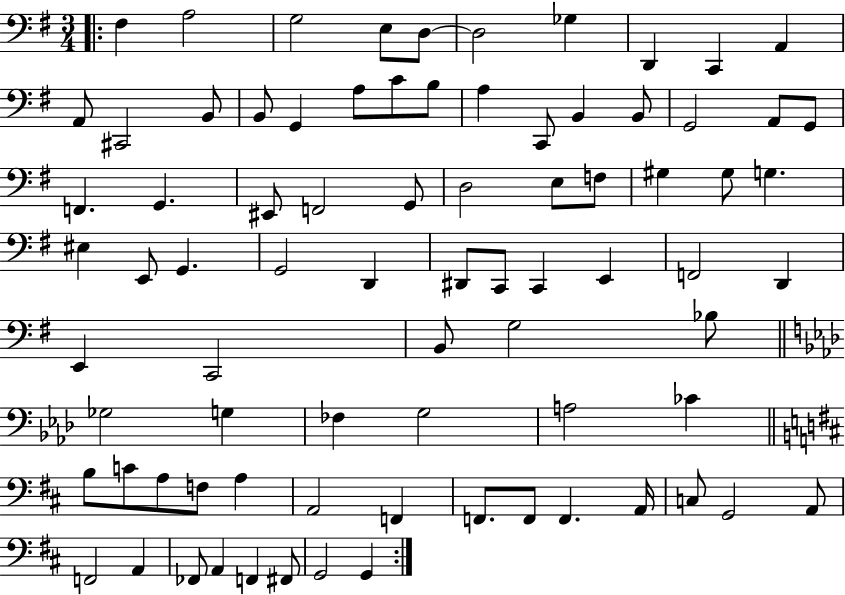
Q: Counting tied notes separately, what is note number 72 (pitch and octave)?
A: A2